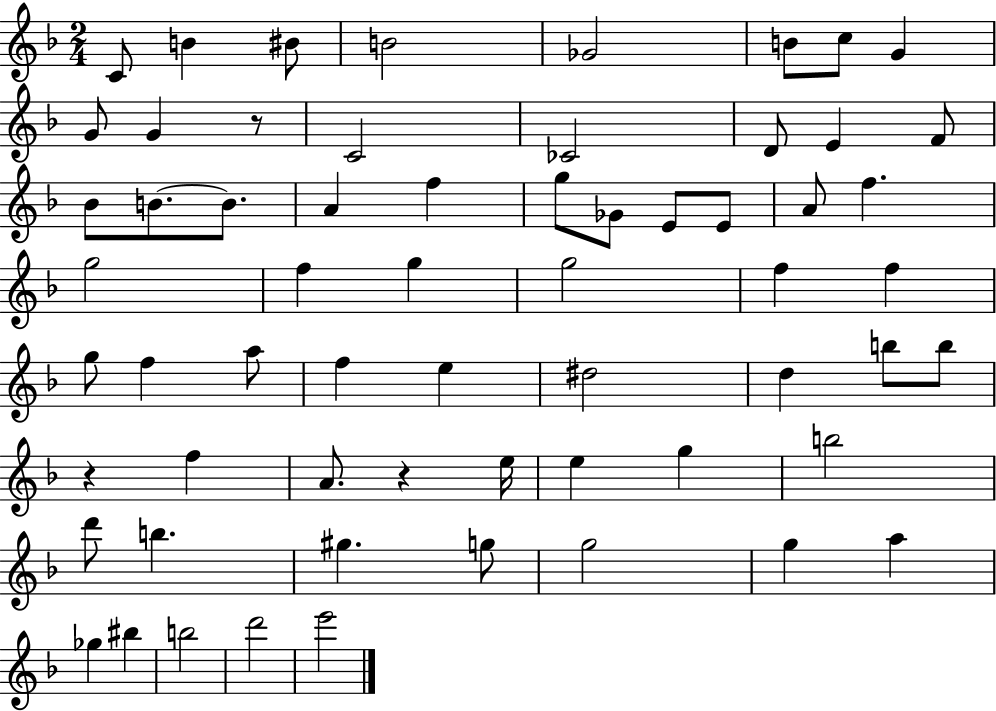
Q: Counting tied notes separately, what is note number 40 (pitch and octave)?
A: B5